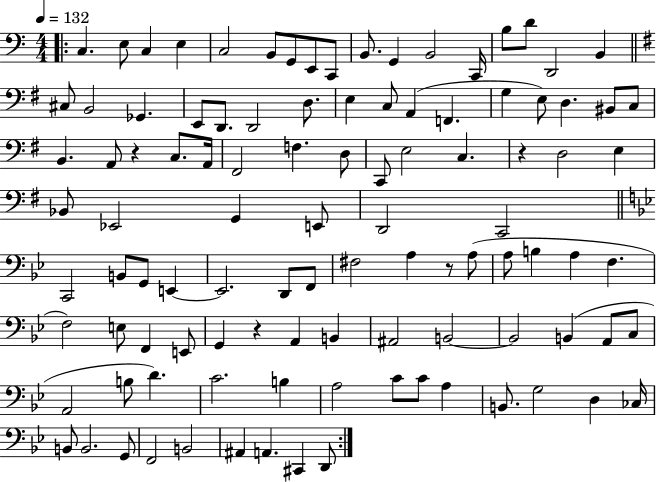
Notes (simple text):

C3/q. E3/e C3/q E3/q C3/h B2/e G2/e E2/e C2/e B2/e. G2/q B2/h C2/s B3/e D4/e D2/h B2/q C#3/e B2/h Gb2/q. E2/e D2/e. D2/h D3/e. E3/q C3/e A2/q F2/q. G3/q E3/e D3/q. B#2/e C3/e B2/q. A2/e R/q C3/e. A2/s F#2/h F3/q. D3/e C2/e E3/h C3/q. R/q D3/h E3/q Bb2/e Eb2/h G2/q E2/e D2/h C2/h C2/h B2/e G2/e E2/q E2/h. D2/e F2/e F#3/h A3/q R/e A3/e A3/e B3/q A3/q F3/q. F3/h E3/e F2/q E2/e G2/q R/q A2/q B2/q A#2/h B2/h B2/h B2/q A2/e C3/e A2/h B3/e D4/q. C4/h. B3/q A3/h C4/e C4/e A3/q B2/e. G3/h D3/q Cb3/s B2/e B2/h. G2/e F2/h B2/h A#2/q A2/q. C#2/q D2/e